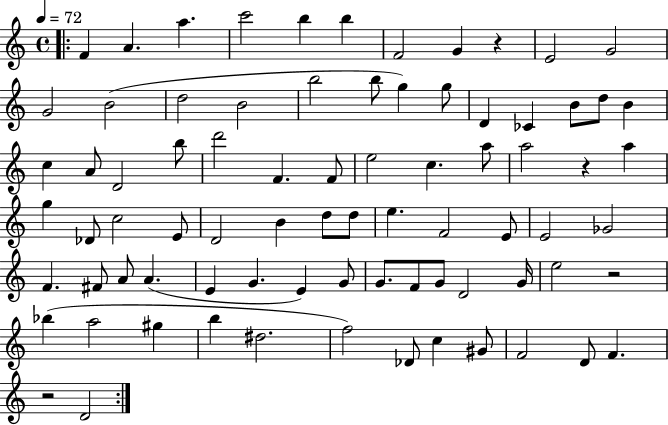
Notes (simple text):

F4/q A4/q. A5/q. C6/h B5/q B5/q F4/h G4/q R/q E4/h G4/h G4/h B4/h D5/h B4/h B5/h B5/e G5/q G5/e D4/q Cb4/q B4/e D5/e B4/q C5/q A4/e D4/h B5/e D6/h F4/q. F4/e E5/h C5/q. A5/e A5/h R/q A5/q G5/q Db4/e C5/h E4/e D4/h B4/q D5/e D5/e E5/q. F4/h E4/e E4/h Gb4/h F4/q. F#4/e A4/e A4/q. E4/q G4/q. E4/q G4/e G4/e. F4/e G4/e D4/h G4/s E5/h R/h Bb5/q A5/h G#5/q B5/q D#5/h. F5/h Db4/e C5/q G#4/e F4/h D4/e F4/q. R/h D4/h